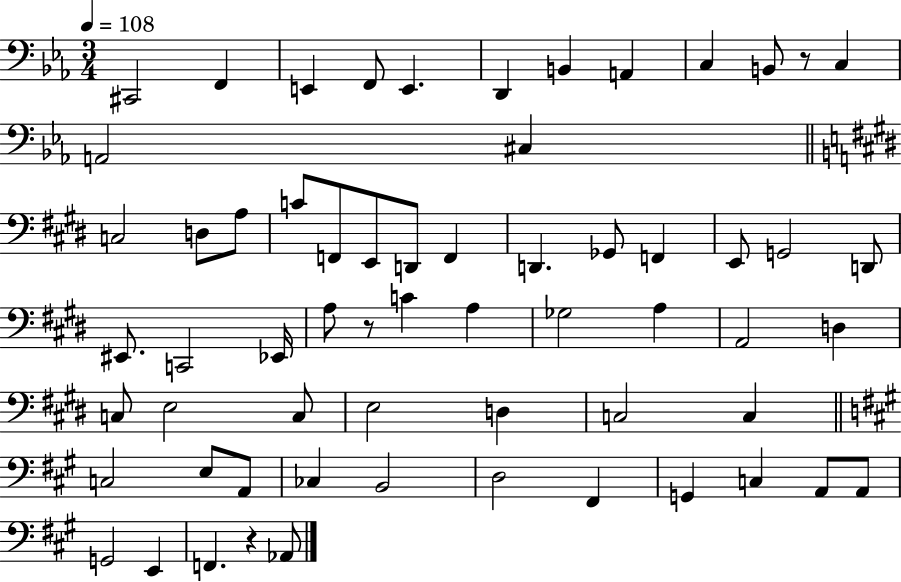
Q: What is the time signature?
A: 3/4